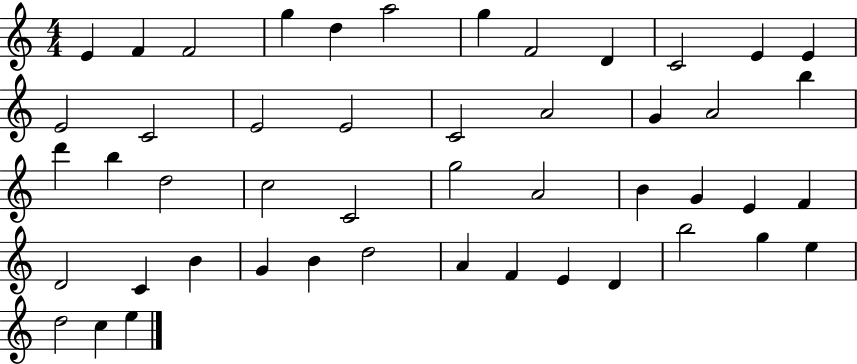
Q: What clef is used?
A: treble